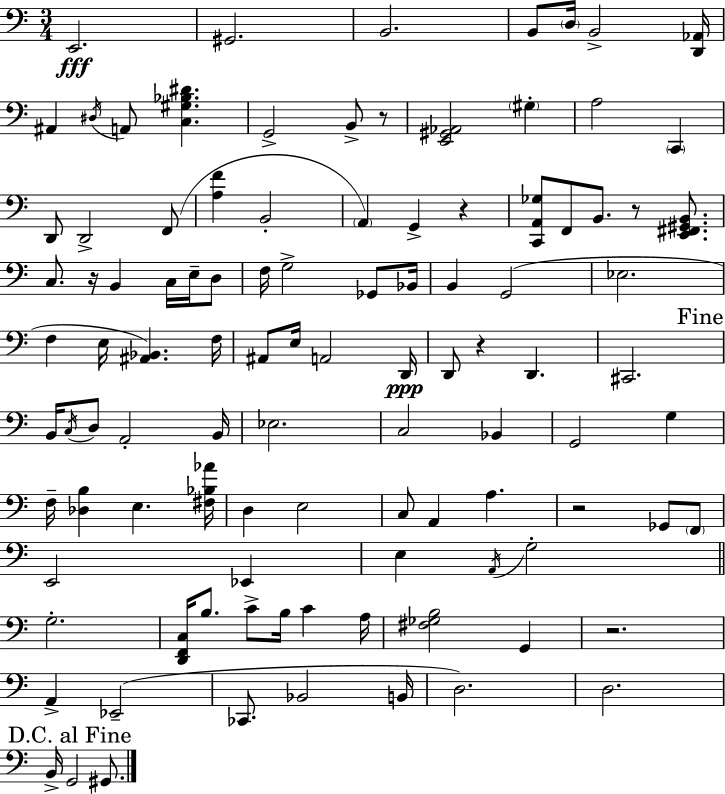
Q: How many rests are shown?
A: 7